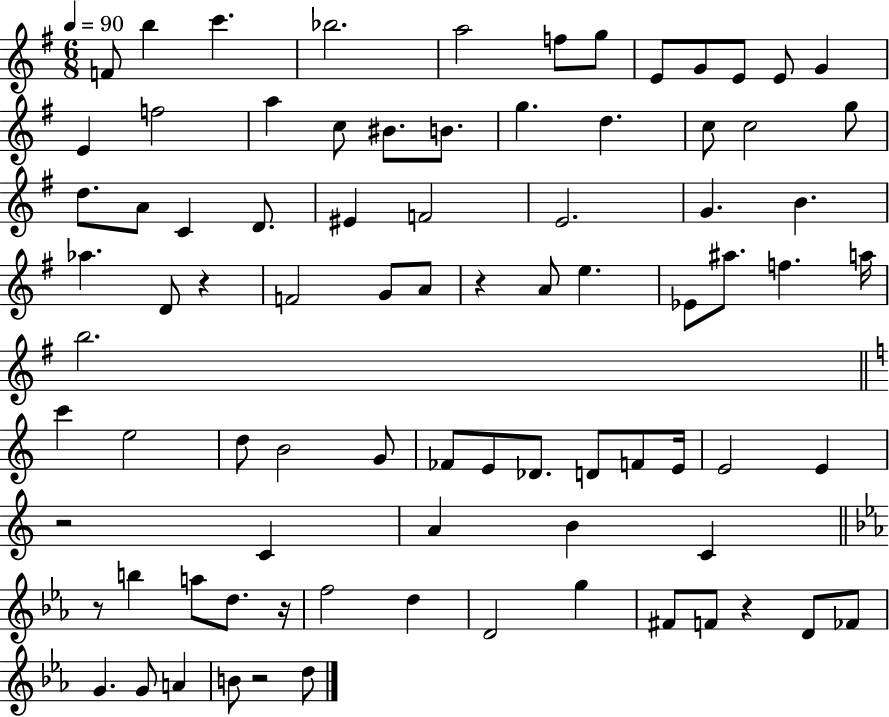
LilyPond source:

{
  \clef treble
  \numericTimeSignature
  \time 6/8
  \key g \major
  \tempo 4 = 90
  f'8 b''4 c'''4. | bes''2. | a''2 f''8 g''8 | e'8 g'8 e'8 e'8 g'4 | \break e'4 f''2 | a''4 c''8 bis'8. b'8. | g''4. d''4. | c''8 c''2 g''8 | \break d''8. a'8 c'4 d'8. | eis'4 f'2 | e'2. | g'4. b'4. | \break aes''4. d'8 r4 | f'2 g'8 a'8 | r4 a'8 e''4. | ees'8 ais''8. f''4. a''16 | \break b''2. | \bar "||" \break \key a \minor c'''4 e''2 | d''8 b'2 g'8 | fes'8 e'8 des'8. d'8 f'8 e'16 | e'2 e'4 | \break r2 c'4 | a'4 b'4 c'4 | \bar "||" \break \key c \minor r8 b''4 a''8 d''8. r16 | f''2 d''4 | d'2 g''4 | fis'8 f'8 r4 d'8 fes'8 | \break g'4. g'8 a'4 | b'8 r2 d''8 | \bar "|."
}